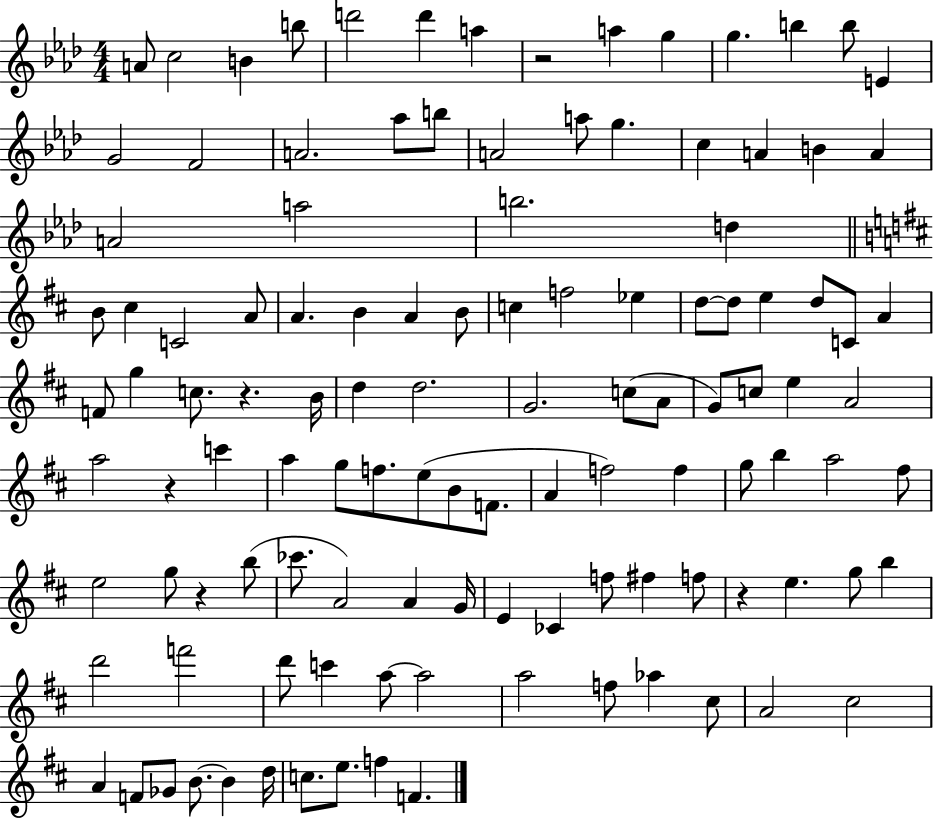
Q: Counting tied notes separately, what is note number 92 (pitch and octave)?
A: D6